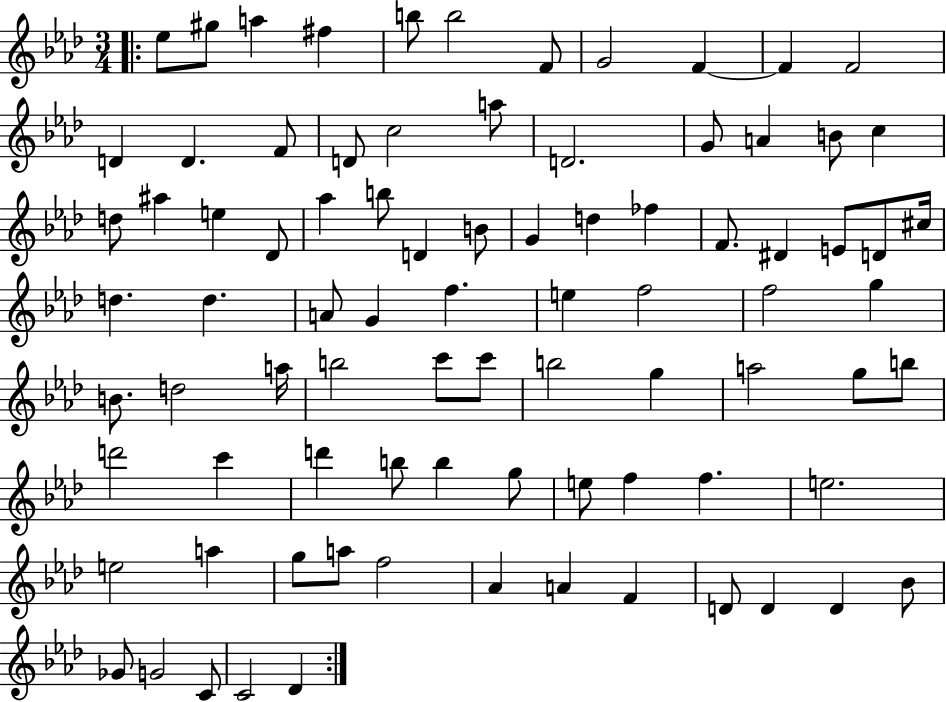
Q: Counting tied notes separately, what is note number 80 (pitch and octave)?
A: Bb4